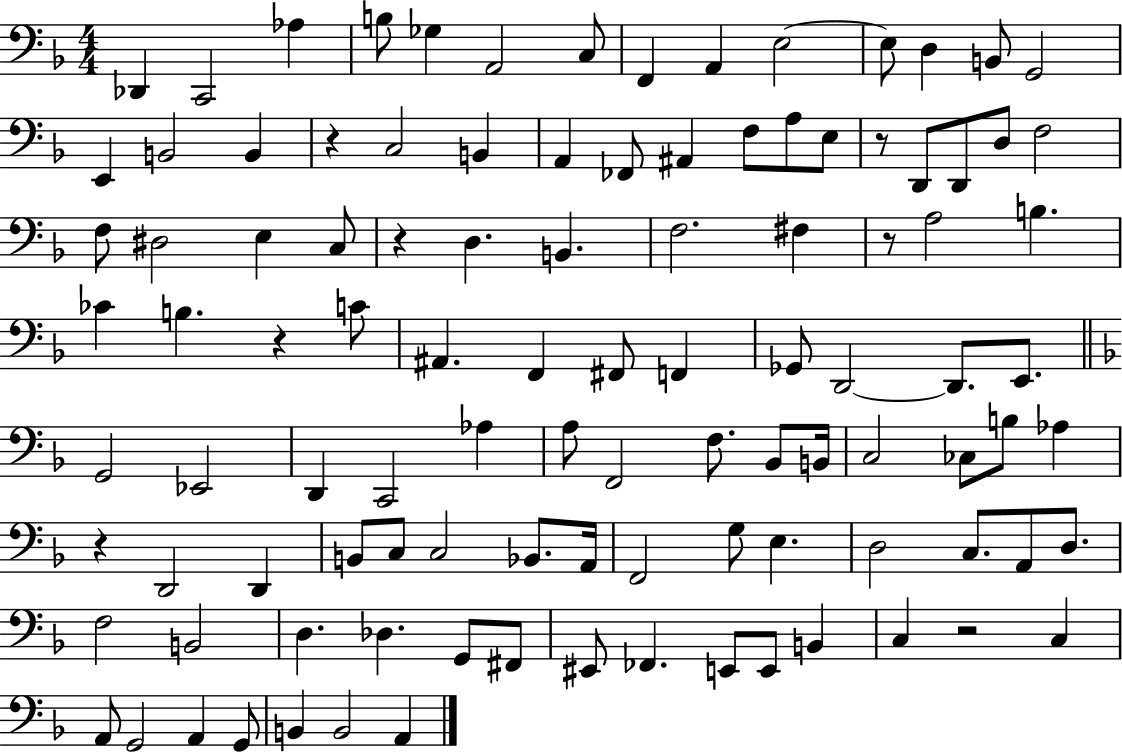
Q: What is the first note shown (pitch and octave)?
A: Db2